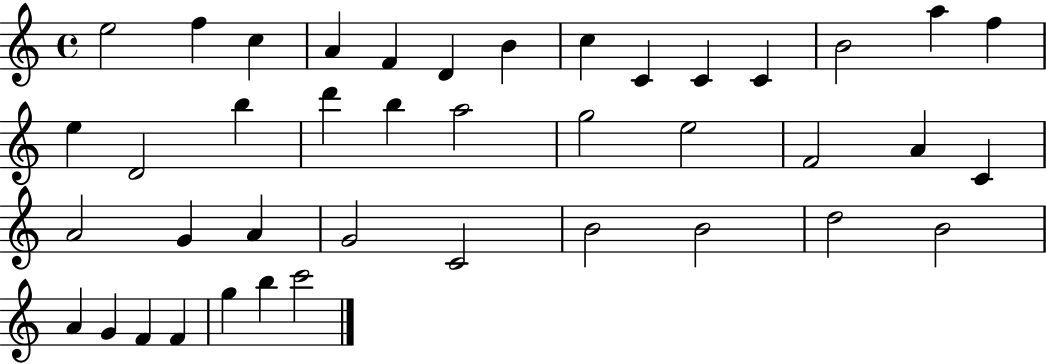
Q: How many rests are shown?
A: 0